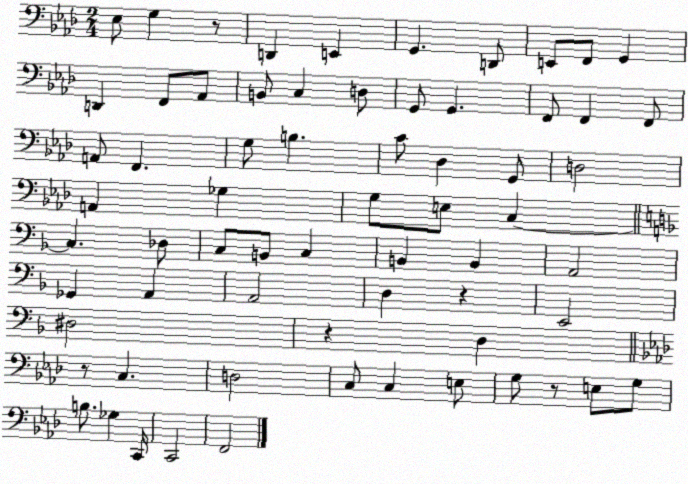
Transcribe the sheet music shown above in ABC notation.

X:1
T:
M:2/4
L:1/8
K:Ab clef=bass
E, G,2 z | =D,,2 =E,,2 | G,,3 =D,, | =E,, F,, G,,2 |
=D,,2 F,, A,, | =B,, C,2 =D, | G,, G,,3 | F,, F,,2 F,, |
=A,, F,,3 | G, =B,3 | C D,2 G,, | =D,4 |
=A,,2 _G,2 | G, =E, C,2- ||
K:F clef=bass
C,3 _D, | C, =B,, C,2 | =B,,2 =B,,2 | A,,4 |
_G,,2 A,,2 | A,,4 | D,2 z2 | E,,4 |
^D,4 | z2 D,2 ||
K:Fm clef=bass
z C,3 | =D,4 | C, C,2 =E, | G, z =E, G, |
=B,3/2 _G,2 C,,/2 | C,,4 | F,,4 |]